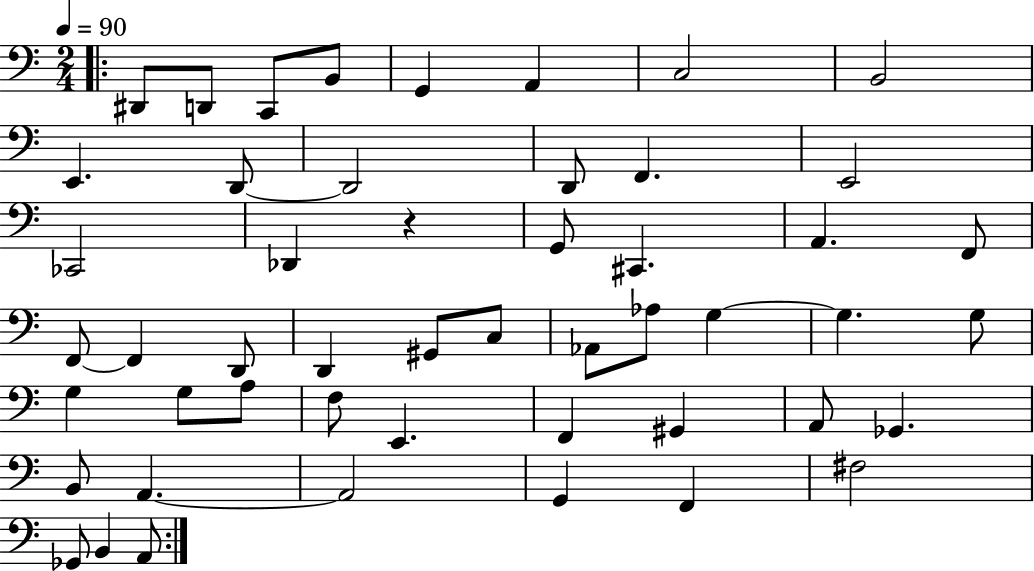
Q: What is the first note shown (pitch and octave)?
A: D#2